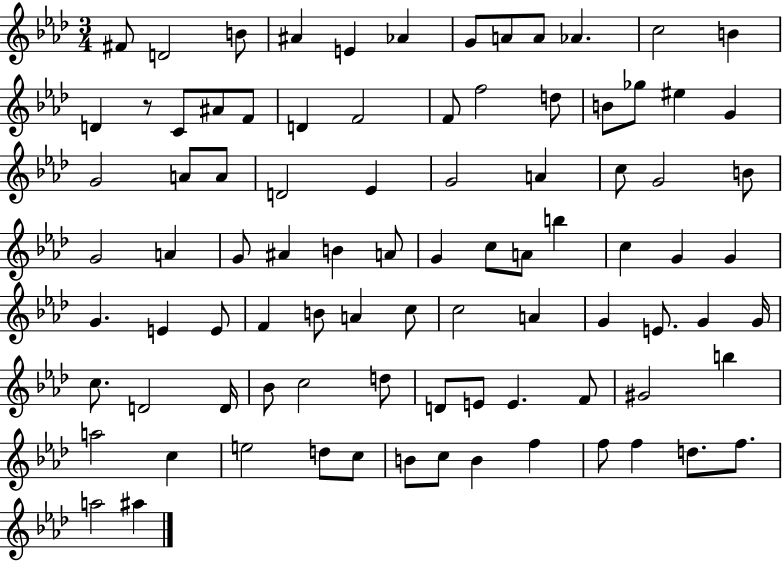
F#4/e D4/h B4/e A#4/q E4/q Ab4/q G4/e A4/e A4/e Ab4/q. C5/h B4/q D4/q R/e C4/e A#4/e F4/e D4/q F4/h F4/e F5/h D5/e B4/e Gb5/e E#5/q G4/q G4/h A4/e A4/e D4/h Eb4/q G4/h A4/q C5/e G4/h B4/e G4/h A4/q G4/e A#4/q B4/q A4/e G4/q C5/e A4/e B5/q C5/q G4/q G4/q G4/q. E4/q E4/e F4/q B4/e A4/q C5/e C5/h A4/q G4/q E4/e. G4/q G4/s C5/e. D4/h D4/s Bb4/e C5/h D5/e D4/e E4/e E4/q. F4/e G#4/h B5/q A5/h C5/q E5/h D5/e C5/e B4/e C5/e B4/q F5/q F5/e F5/q D5/e. F5/e. A5/h A#5/q